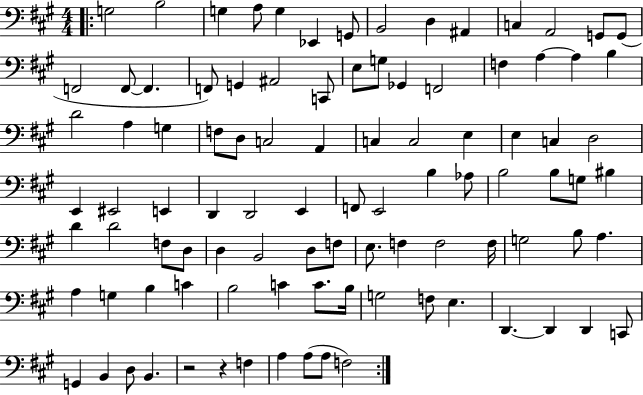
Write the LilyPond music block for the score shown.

{
  \clef bass
  \numericTimeSignature
  \time 4/4
  \key a \major
  \repeat volta 2 { \bar ".|:" g2 b2 | g4 a8 g4 ees,4 g,8 | b,2 d4 ais,4 | c4 a,2 g,8 g,8( | \break f,2 f,8~ f,4. | f,8) g,4 ais,2 c,8 | e8 g8 ges,4 f,2 | f4 a4~ a4 b4 | \break d'2 a4 g4 | f8 d8 c2 a,4 | c4 c2 e4 | e4 c4 d2 | \break e,4 eis,2 e,4 | d,4 d,2 e,4 | f,8 e,2 b4 aes8 | b2 b8 g8 bis4 | \break d'4 d'2 f8 d8 | d4 b,2 d8 f8 | e8. f4 f2 f16 | g2 b8 a4. | \break a4 g4 b4 c'4 | b2 c'4 c'8. b16 | g2 f8 e4. | d,4.~ d,4 d,4 c,8 | \break g,4 b,4 d8 b,4. | r2 r4 f4 | a4 a8( a8 f2) | }
}